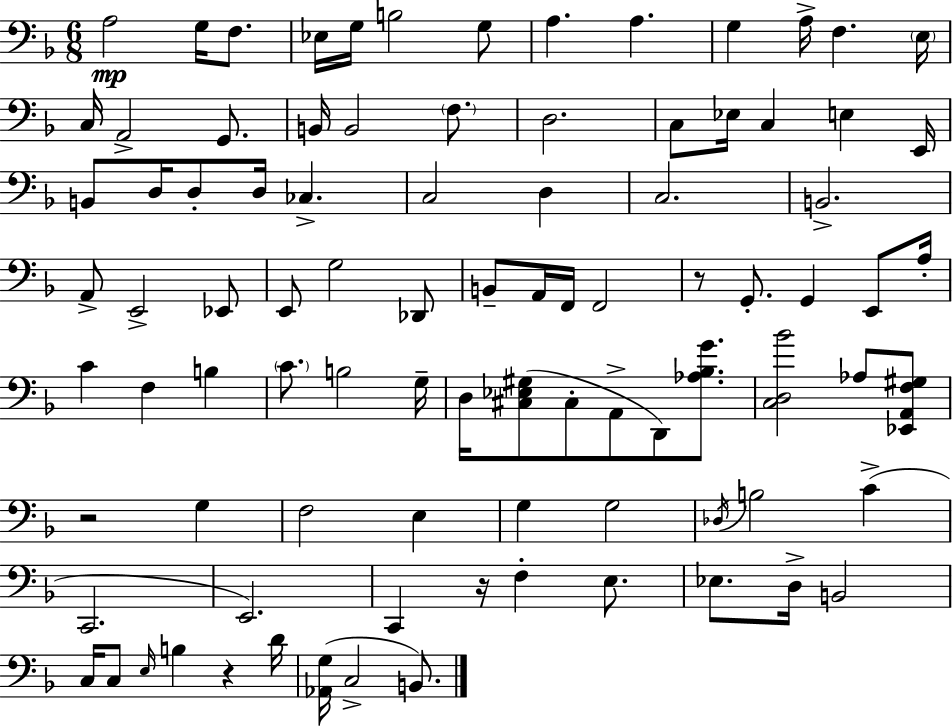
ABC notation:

X:1
T:
M:6/8
L:1/8
K:F clef=bass
!mp!A,4 G,/2 F,3/2 | _E,/2 G,/2 =B,4 G, | A,3 A,3 | G,2 !accent!A,/2 F,3 E,/2 |
C,/2 !accent!A,,4 G,,3/2 | =B,,/2 =B,,4 F,3/2 | D,6 | C, _E,/2 C,2 =E,2 =E,,/2 |
=B,, D,/2 .D, D,/2 !accent!_C,3 | C,4 D,2 | C,6 | !accent!=B,,6 |
!accent!A,, !accent!E,,4 _E,, | E,, G,4 _D,, | !tenuto!=B,, A,,/2 F,,/2 F,,4 | z .G,,3/2 G,,2 E,, .A,/2 |
C2 F,2 =B,2 | C3/2 =B,4 !tenuto!G,/2 | D,/2 ([^C,_E,^G,] .^C, !accent!A,, D,,) [_A,B,=G]3/2 | [C,D,B]4 _A, [_E,,=A,,F,^G,] |
z4 G,2 | F,4 E,2 | G,2 G,4 | {/_D,/2} =B,4 (!accent!C2 |
C,,6 | E,,6) | C,,2 z/2 .F,2 E,3/2 | _E,3/2 !accent!D,/2 =B,,4 |
C,/2 C, {E,/2} =B,2 z2 D/2 | ([_A,,G,]/2 !accent!C,4 =B,,3/2) |]